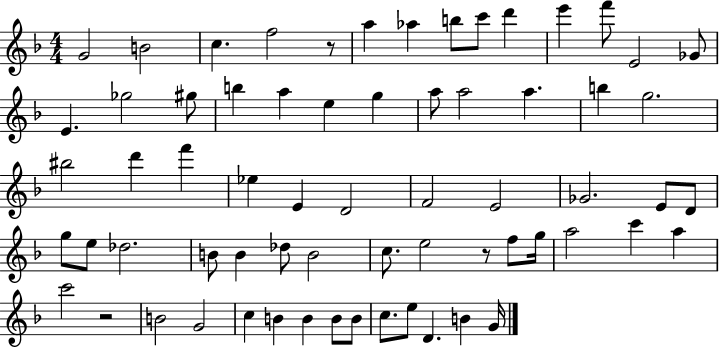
{
  \clef treble
  \numericTimeSignature
  \time 4/4
  \key f \major
  g'2 b'2 | c''4. f''2 r8 | a''4 aes''4 b''8 c'''8 d'''4 | e'''4 f'''8 e'2 ges'8 | \break e'4. ges''2 gis''8 | b''4 a''4 e''4 g''4 | a''8 a''2 a''4. | b''4 g''2. | \break bis''2 d'''4 f'''4 | ees''4 e'4 d'2 | f'2 e'2 | ges'2. e'8 d'8 | \break g''8 e''8 des''2. | b'8 b'4 des''8 b'2 | c''8. e''2 r8 f''8 g''16 | a''2 c'''4 a''4 | \break c'''2 r2 | b'2 g'2 | c''4 b'4 b'4 b'8 b'8 | c''8. e''8 d'4. b'4 g'16 | \break \bar "|."
}